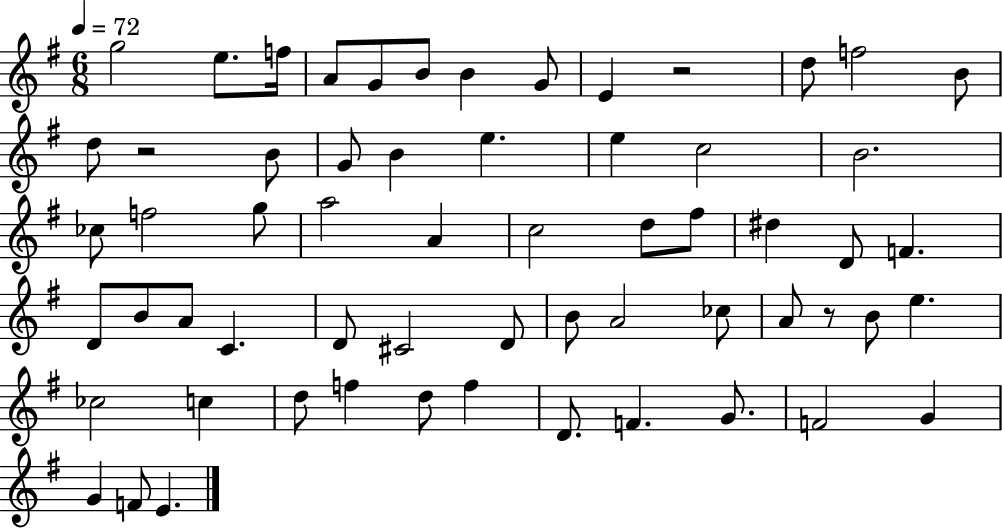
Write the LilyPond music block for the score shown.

{
  \clef treble
  \numericTimeSignature
  \time 6/8
  \key g \major
  \tempo 4 = 72
  g''2 e''8. f''16 | a'8 g'8 b'8 b'4 g'8 | e'4 r2 | d''8 f''2 b'8 | \break d''8 r2 b'8 | g'8 b'4 e''4. | e''4 c''2 | b'2. | \break ces''8 f''2 g''8 | a''2 a'4 | c''2 d''8 fis''8 | dis''4 d'8 f'4. | \break d'8 b'8 a'8 c'4. | d'8 cis'2 d'8 | b'8 a'2 ces''8 | a'8 r8 b'8 e''4. | \break ces''2 c''4 | d''8 f''4 d''8 f''4 | d'8. f'4. g'8. | f'2 g'4 | \break g'4 f'8 e'4. | \bar "|."
}